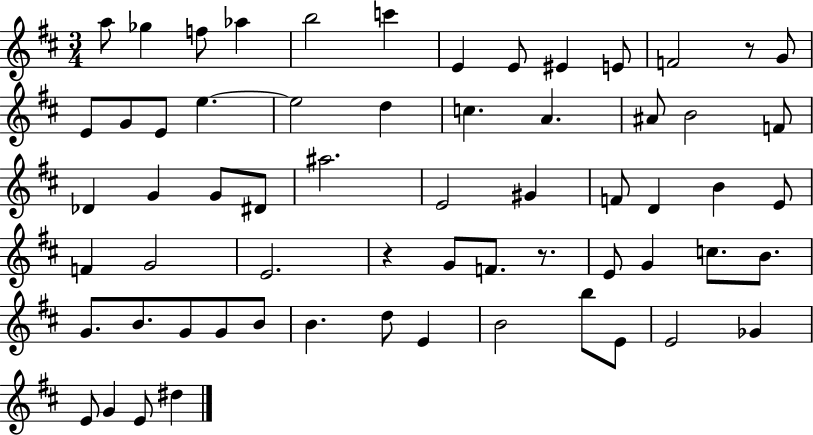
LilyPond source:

{
  \clef treble
  \numericTimeSignature
  \time 3/4
  \key d \major
  a''8 ges''4 f''8 aes''4 | b''2 c'''4 | e'4 e'8 eis'4 e'8 | f'2 r8 g'8 | \break e'8 g'8 e'8 e''4.~ | e''2 d''4 | c''4. a'4. | ais'8 b'2 f'8 | \break des'4 g'4 g'8 dis'8 | ais''2. | e'2 gis'4 | f'8 d'4 b'4 e'8 | \break f'4 g'2 | e'2. | r4 g'8 f'8. r8. | e'8 g'4 c''8. b'8. | \break g'8. b'8. g'8 g'8 b'8 | b'4. d''8 e'4 | b'2 b''8 e'8 | e'2 ges'4 | \break e'8 g'4 e'8 dis''4 | \bar "|."
}